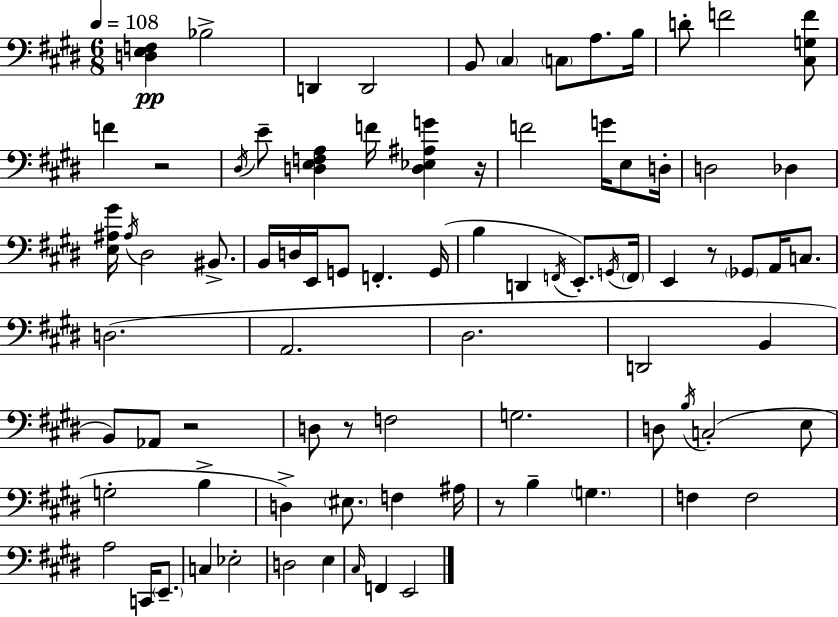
{
  \clef bass
  \numericTimeSignature
  \time 6/8
  \key e \major
  \tempo 4 = 108
  <d e f>4\pp bes2-> | d,4 d,2 | b,8 \parenthesize cis4 \parenthesize c8 a8. b16 | d'8-. f'2 <cis g f'>8 | \break f'4 r2 | \acciaccatura { dis16 } e'8-- <d e f a>4 f'16 <d ees ais g'>4 r16 | f'2 g'16 e8 d16-. | d2 des4 | \break <e ais gis'>16 \acciaccatura { ais16 } dis2 bis,8.-> | b,16 d16 e,16 g,8 f,4.-. g,16( | b4 d,4 \acciaccatura { f,16 } e,8.-.) \acciaccatura { g,16 } \parenthesize f,16 | e,4 r8 \parenthesize ges,8 a,16 c8. | \break d2.( | a,2. | dis2. | d,2 b,4 | \break b,8) aes,8 r2 | d8 r8 f2 | g2. | d8 \acciaccatura { b16 } c2-.( e8 | \break g2-. b4-> | d4->) \parenthesize eis8. f4 ais16 | r8 b4-- \parenthesize g4. | f4 f2 | \break a2 c,16 \parenthesize e,8.-- | c4 ees2-. | d2 e4 | \grace { cis16 } f,4 e,2 | \break \bar "|."
}